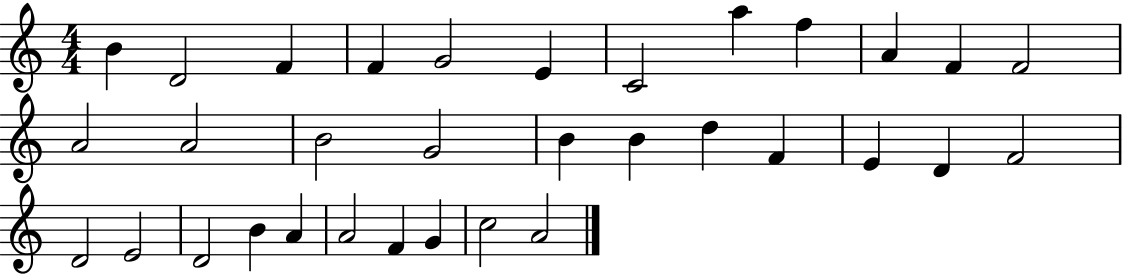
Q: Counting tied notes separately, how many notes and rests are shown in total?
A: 33